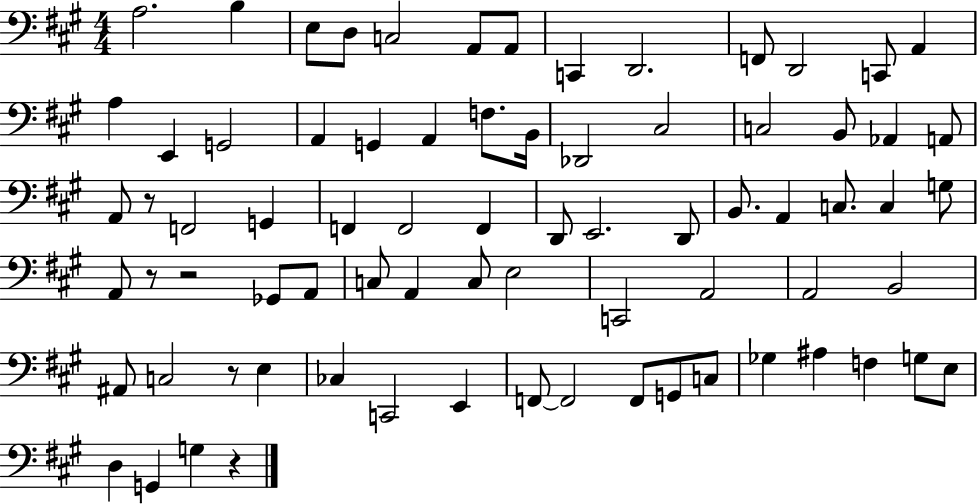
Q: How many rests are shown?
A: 5